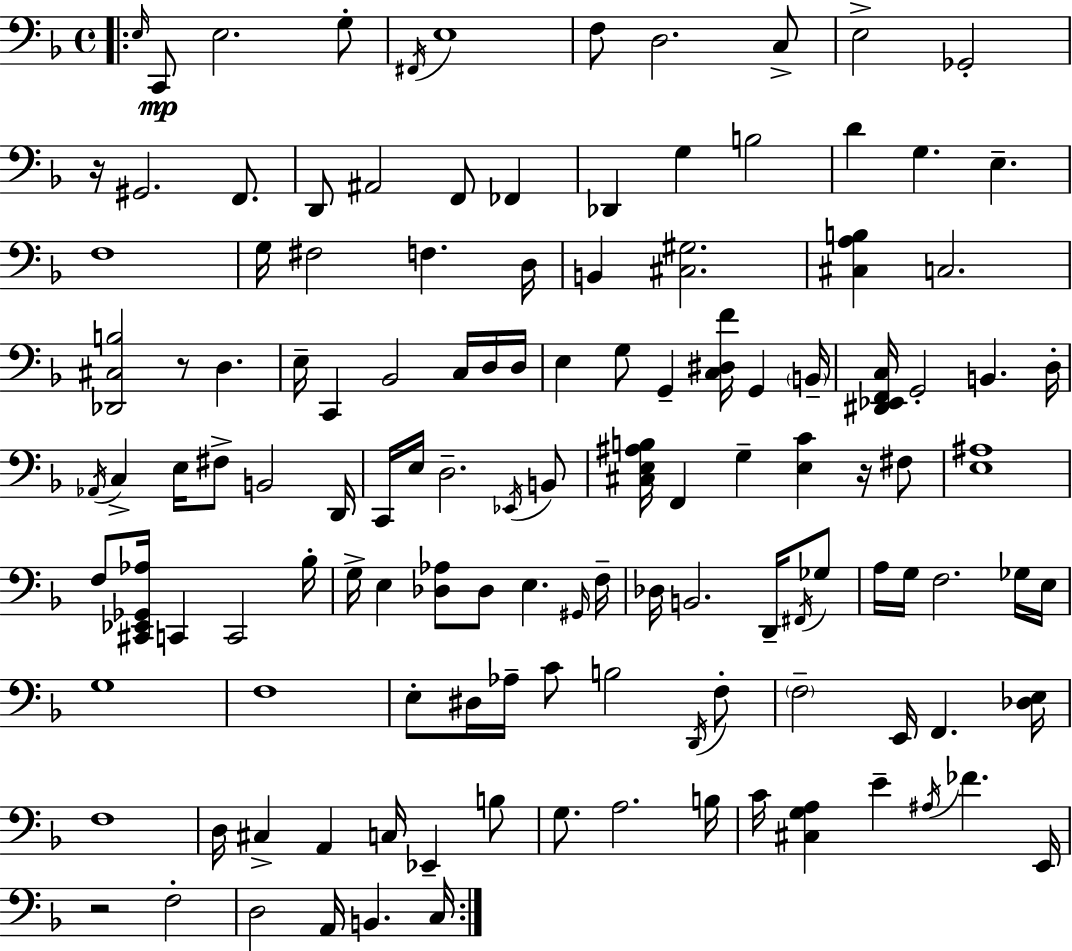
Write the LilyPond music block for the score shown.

{
  \clef bass
  \time 4/4
  \defaultTimeSignature
  \key d \minor
  \repeat volta 2 { \bar ".|:" \grace { e16 }\mp c,8 e2. g8-. | \acciaccatura { fis,16 } e1 | f8 d2. c8-> | e2-> ges,2-. | \break r16 gis,2. f,8. | d,8 ais,2 f,8 fes,4 | des,4 g4 b2 | d'4 g4. e4.-- | \break f1 | g16 fis2 f4. d16 | b,4 <cis gis>2. | <cis a b>4 c2. | \break <des, cis b>2 r8 d4. | e16-- c,4 bes,2 c16 d16 d16 | e4 g8 g,4-- <c dis f'>16 g,4 \parenthesize b,16-- | <dis, ees, f, c>16 g,2-. b,4. d16-. | \break \acciaccatura { aes,16 } c4-> e16 fis8-> b,2 d,16 | c,16 e16 d2.-- \acciaccatura { ees,16 } b,8 | <cis e ais b>16 f,4 g4-- <e c'>4 r16 fis8 | <e ais>1 | \break f8 <cis, ees, ges, aes>16 c,4 c,2 bes16-. | g16-> e4 <des aes>8 des8 e4. \grace { gis,16 } f16-- | des16 b,2. d,16-- \acciaccatura { fis,16 } ges8 | a16 g16 f2. ges16 e16 | \break g1 | f1 | e8-. dis16 aes16-- c'8 b2 \acciaccatura { d,16 } f8-. | \parenthesize f2-- e,16 f,4. <des e>16 | \break f1 | d16 cis4-> a,4 c16 ees,4-- b8 | g8. a2. b16 | c'16 <cis g a>4 e'4-- \acciaccatura { ais16 } fes'4. e,16 | \break r2 f2-. | d2 a,16 b,4. c16 | }
}